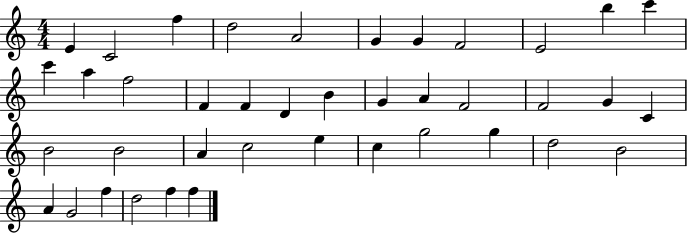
E4/q C4/h F5/q D5/h A4/h G4/q G4/q F4/h E4/h B5/q C6/q C6/q A5/q F5/h F4/q F4/q D4/q B4/q G4/q A4/q F4/h F4/h G4/q C4/q B4/h B4/h A4/q C5/h E5/q C5/q G5/h G5/q D5/h B4/h A4/q G4/h F5/q D5/h F5/q F5/q